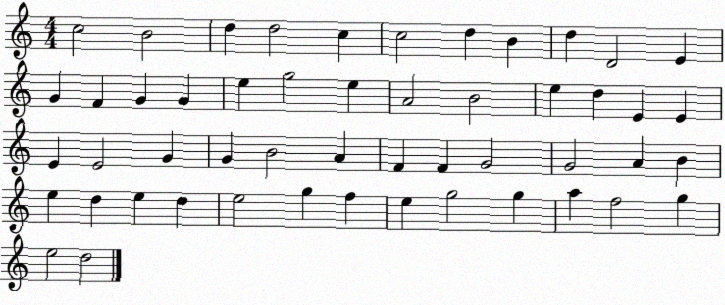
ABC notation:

X:1
T:
M:4/4
L:1/8
K:C
c4 B4 | d2 d4 c2 | c4 d2 B2 | d2 D4 E2 |
G2 F2 G2 G2 | e2 g4 e2 | A4 B4 | e2 d2 E2 E2 |
E2 E4 G2 | G2 B4 A2 | F2 F2 G4 | G4 A2 B2 |
e2 d2 e2 d2 | e4 g2 f2 | e2 g4 g2 | a2 f4 g2 |
e4 d4 |]